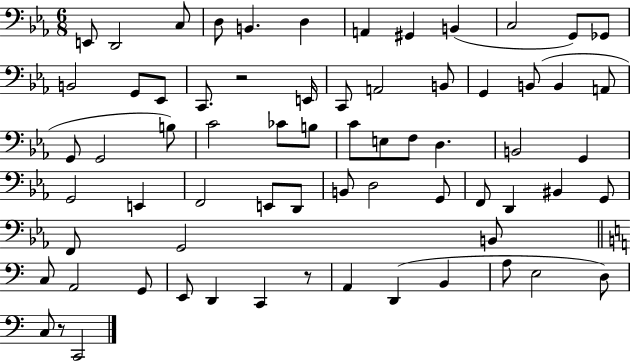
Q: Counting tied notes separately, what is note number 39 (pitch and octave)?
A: F2